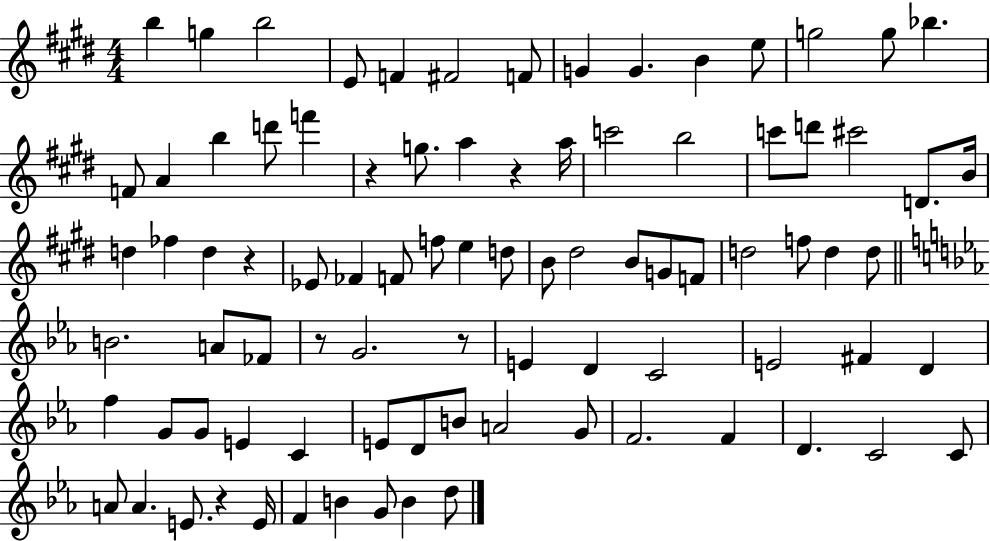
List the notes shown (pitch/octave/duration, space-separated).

B5/q G5/q B5/h E4/e F4/q F#4/h F4/e G4/q G4/q. B4/q E5/e G5/h G5/e Bb5/q. F4/e A4/q B5/q D6/e F6/q R/q G5/e. A5/q R/q A5/s C6/h B5/h C6/e D6/e C#6/h D4/e. B4/s D5/q Fb5/q D5/q R/q Eb4/e Fb4/q F4/e F5/e E5/q D5/e B4/e D#5/h B4/e G4/e F4/e D5/h F5/e D5/q D5/e B4/h. A4/e Fb4/e R/e G4/h. R/e E4/q D4/q C4/h E4/h F#4/q D4/q F5/q G4/e G4/e E4/q C4/q E4/e D4/e B4/e A4/h G4/e F4/h. F4/q D4/q. C4/h C4/e A4/e A4/q. E4/e. R/q E4/s F4/q B4/q G4/e B4/q D5/e